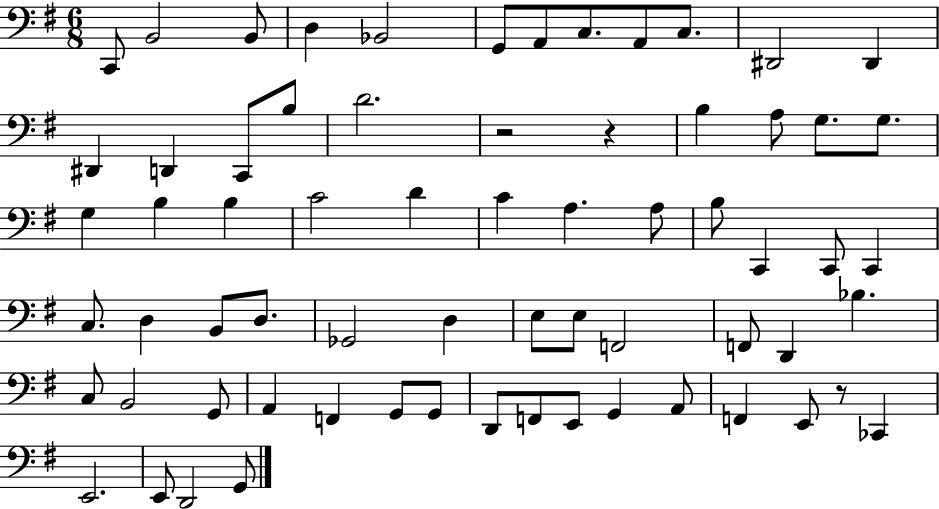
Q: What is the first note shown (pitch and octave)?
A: C2